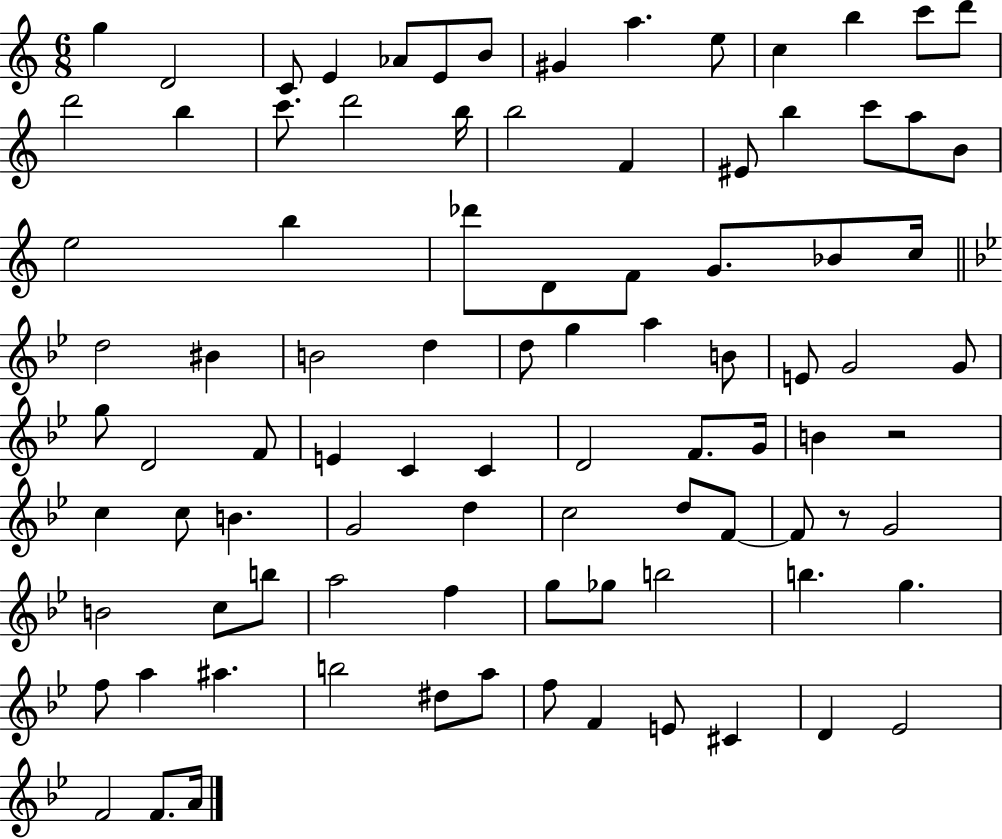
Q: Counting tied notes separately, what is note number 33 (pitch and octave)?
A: Bb4